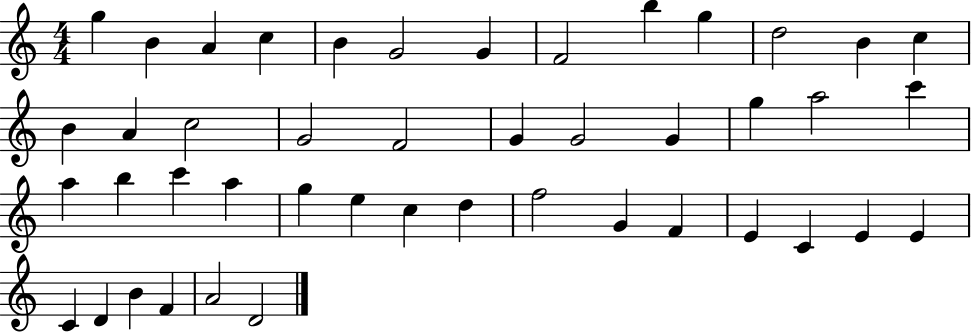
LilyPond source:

{
  \clef treble
  \numericTimeSignature
  \time 4/4
  \key c \major
  g''4 b'4 a'4 c''4 | b'4 g'2 g'4 | f'2 b''4 g''4 | d''2 b'4 c''4 | \break b'4 a'4 c''2 | g'2 f'2 | g'4 g'2 g'4 | g''4 a''2 c'''4 | \break a''4 b''4 c'''4 a''4 | g''4 e''4 c''4 d''4 | f''2 g'4 f'4 | e'4 c'4 e'4 e'4 | \break c'4 d'4 b'4 f'4 | a'2 d'2 | \bar "|."
}